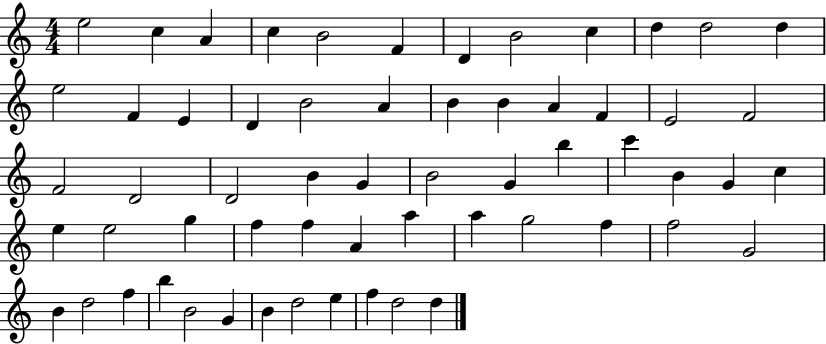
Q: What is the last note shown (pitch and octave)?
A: D5